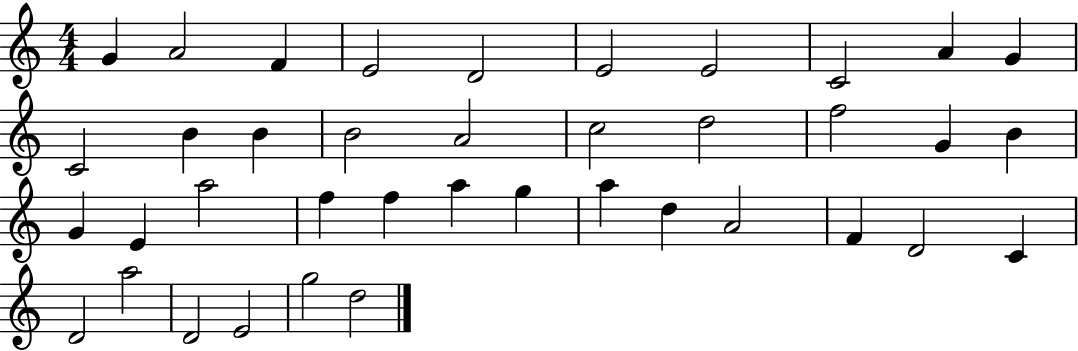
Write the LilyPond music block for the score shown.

{
  \clef treble
  \numericTimeSignature
  \time 4/4
  \key c \major
  g'4 a'2 f'4 | e'2 d'2 | e'2 e'2 | c'2 a'4 g'4 | \break c'2 b'4 b'4 | b'2 a'2 | c''2 d''2 | f''2 g'4 b'4 | \break g'4 e'4 a''2 | f''4 f''4 a''4 g''4 | a''4 d''4 a'2 | f'4 d'2 c'4 | \break d'2 a''2 | d'2 e'2 | g''2 d''2 | \bar "|."
}